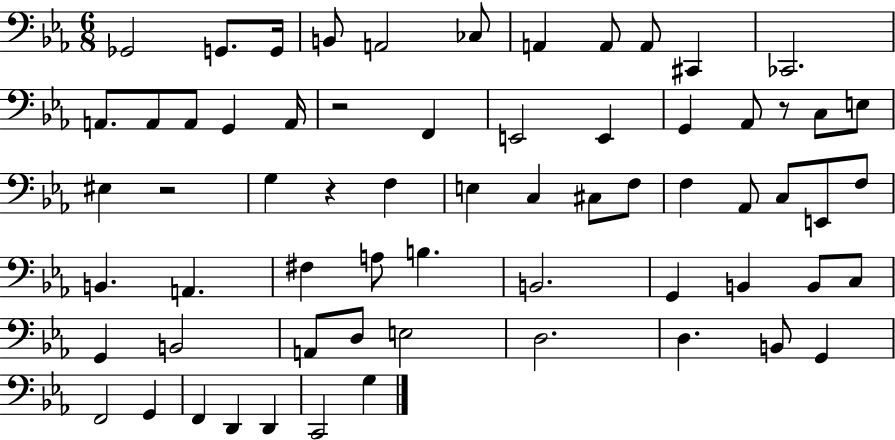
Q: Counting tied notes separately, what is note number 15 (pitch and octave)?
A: G2